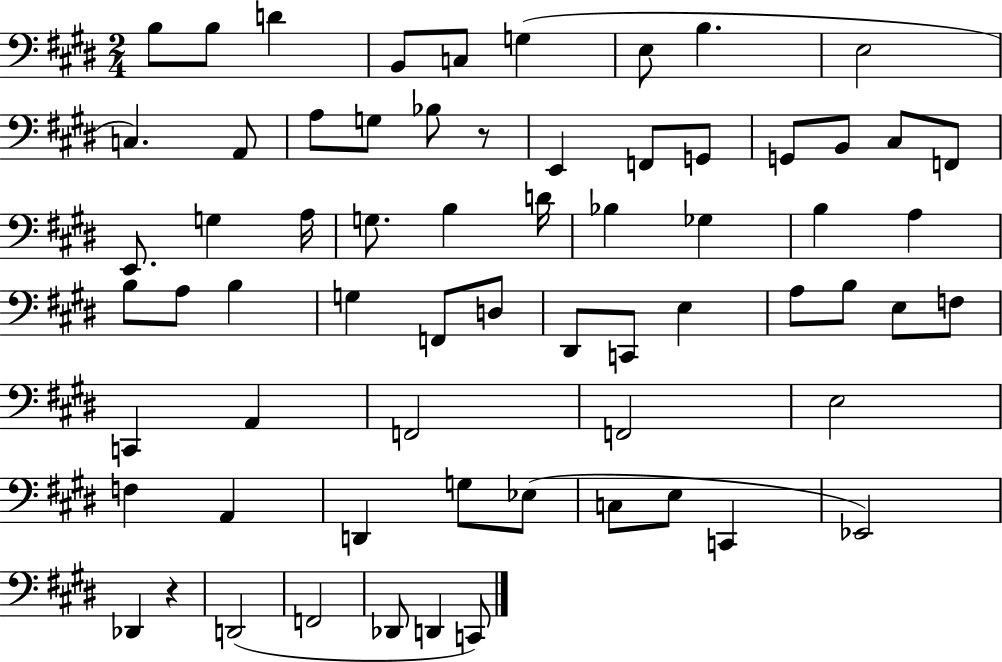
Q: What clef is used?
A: bass